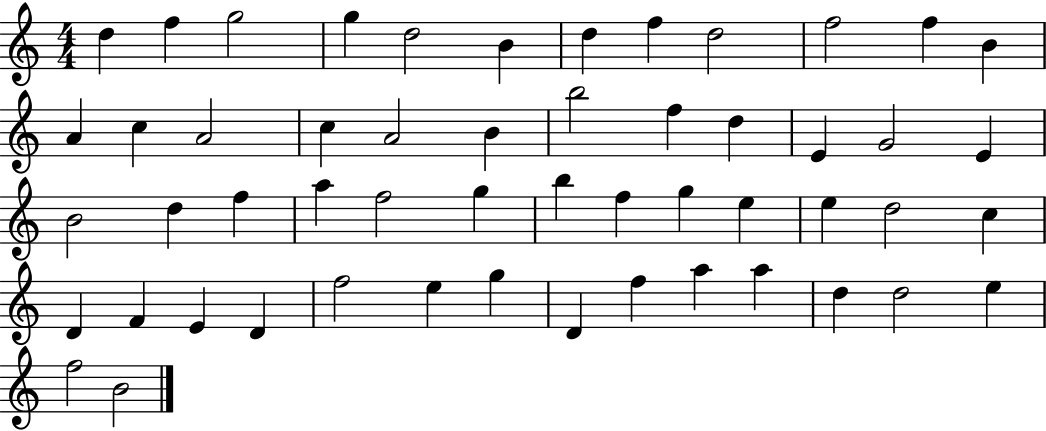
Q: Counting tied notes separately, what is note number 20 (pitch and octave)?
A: F5